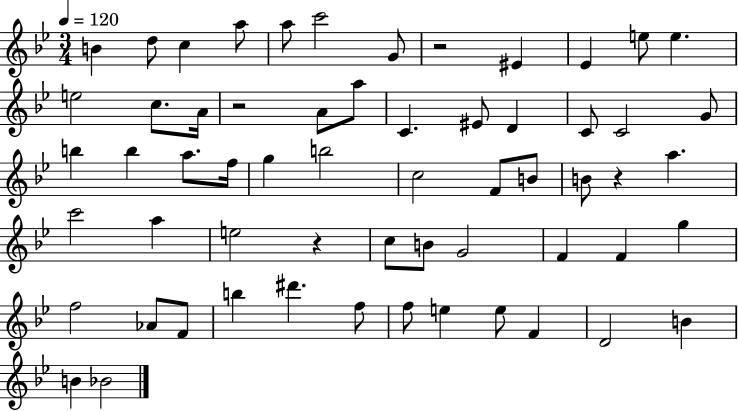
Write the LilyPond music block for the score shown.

{
  \clef treble
  \numericTimeSignature
  \time 3/4
  \key bes \major
  \tempo 4 = 120
  b'4 d''8 c''4 a''8 | a''8 c'''2 g'8 | r2 eis'4 | ees'4 e''8 e''4. | \break e''2 c''8. a'16 | r2 a'8 a''8 | c'4. eis'8 d'4 | c'8 c'2 g'8 | \break b''4 b''4 a''8. f''16 | g''4 b''2 | c''2 f'8 b'8 | b'8 r4 a''4. | \break c'''2 a''4 | e''2 r4 | c''8 b'8 g'2 | f'4 f'4 g''4 | \break f''2 aes'8 f'8 | b''4 dis'''4. f''8 | f''8 e''4 e''8 f'4 | d'2 b'4 | \break b'4 bes'2 | \bar "|."
}